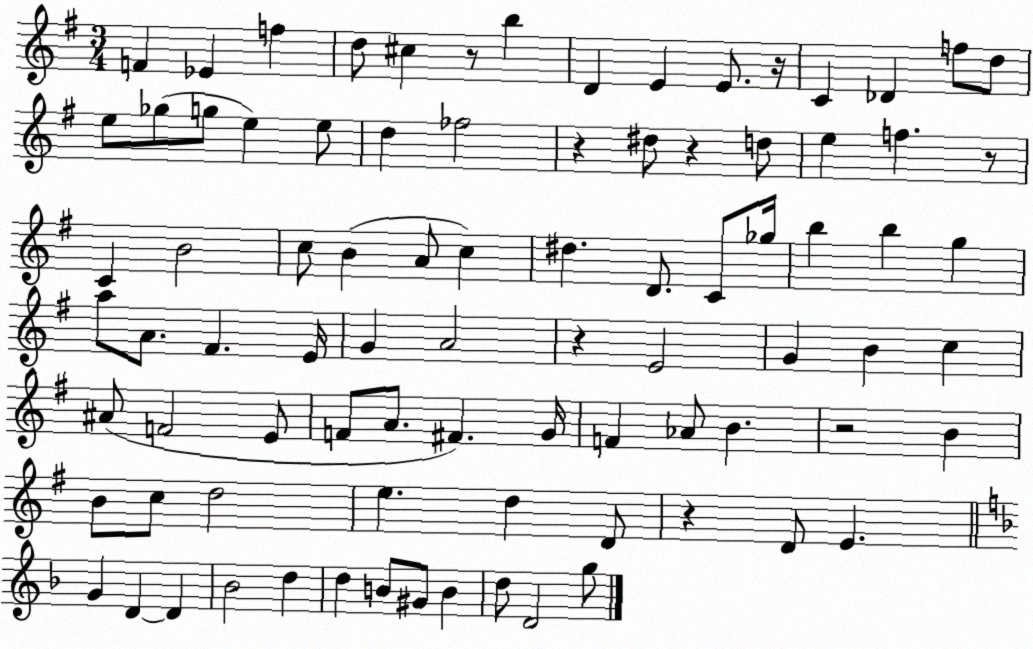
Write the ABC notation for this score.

X:1
T:
M:3/4
L:1/8
K:G
=F2 _E2 =f2 | d ^c2 z b2 | D2 E2 E3/2 z/2 | C2 _D2 =f =d |
e (_g =g e2) e | d2 _f4 | z2 ^d z2 =d | e2 =f3 z |
C2 B4 | c (B2 A c2) | ^d3 =D3/2 C _g/2 | b2 b2 g2 |
a A3/2 F3 E/2 | G2 A4 | z2 E4 | G2 B2 c2 |
(^A =F4 E | =F A3/2 ^F3) G/2 | =F2 _A B3 | z4 B2 |
B c d4 | e3 d2 D | z2 D E3 ||
K:Dm
G2 D2- D2 | B4 d2 | d2 =B ^G =B2 | d D4 g |]